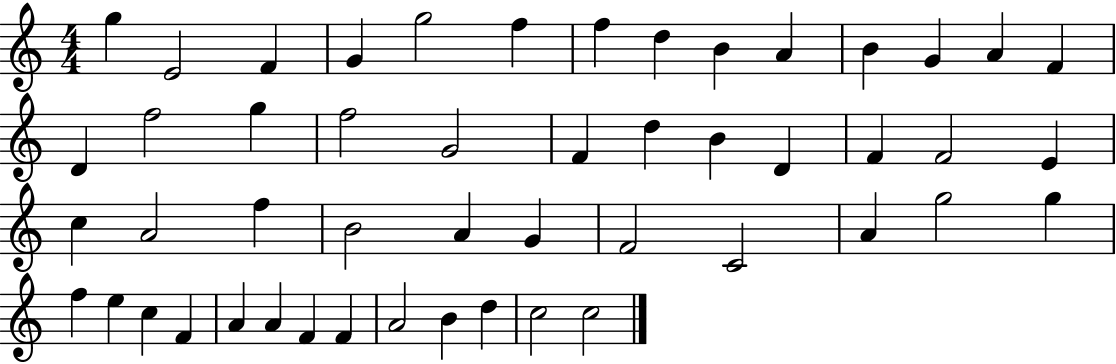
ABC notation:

X:1
T:
M:4/4
L:1/8
K:C
g2 E4 F2 | G2 g4 f2 | f2 d2 B2 A2 | B2 G2 A2 F2 |
D2 f4 g2 | f4 G4 | F2 d2 B2 D2 | F2 F4 E2 |
c2 A4 f2 | B4 A2 G2 | F4 C4 | A2 g4 g2 |
f2 e2 c2 F2 | A2 A2 F2 F2 | A4 B2 d2 | c4 c4 |]